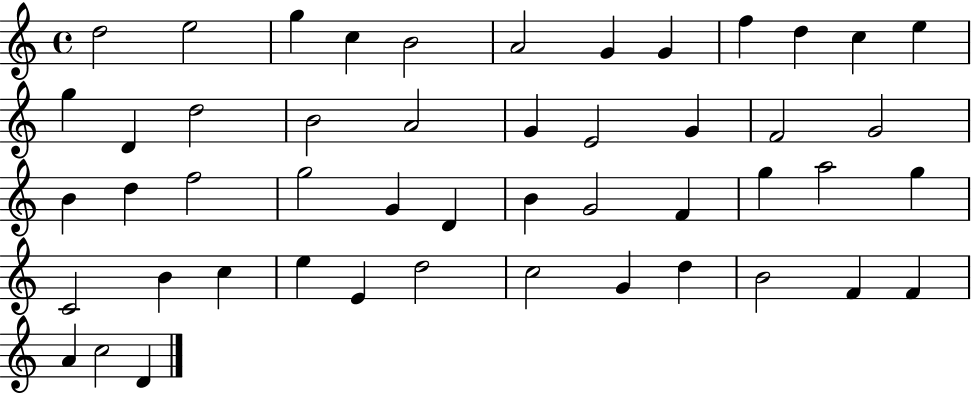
X:1
T:
M:C
L:1/8
K:C
d4 e4 | g2 c2 B4 | A4 G2 G2 | f2 d2 c2 e2 |
g2 D2 d4 | B4 A4 | G2 E4 G2 | F4 G4 |
B2 d2 f4 | g4 G2 D2 | B2 G4 F2 | g2 a4 g2 |
C4 B2 c2 | e2 E2 d4 | c4 G2 d2 | B4 F2 F2 |
A2 c4 D2 |]